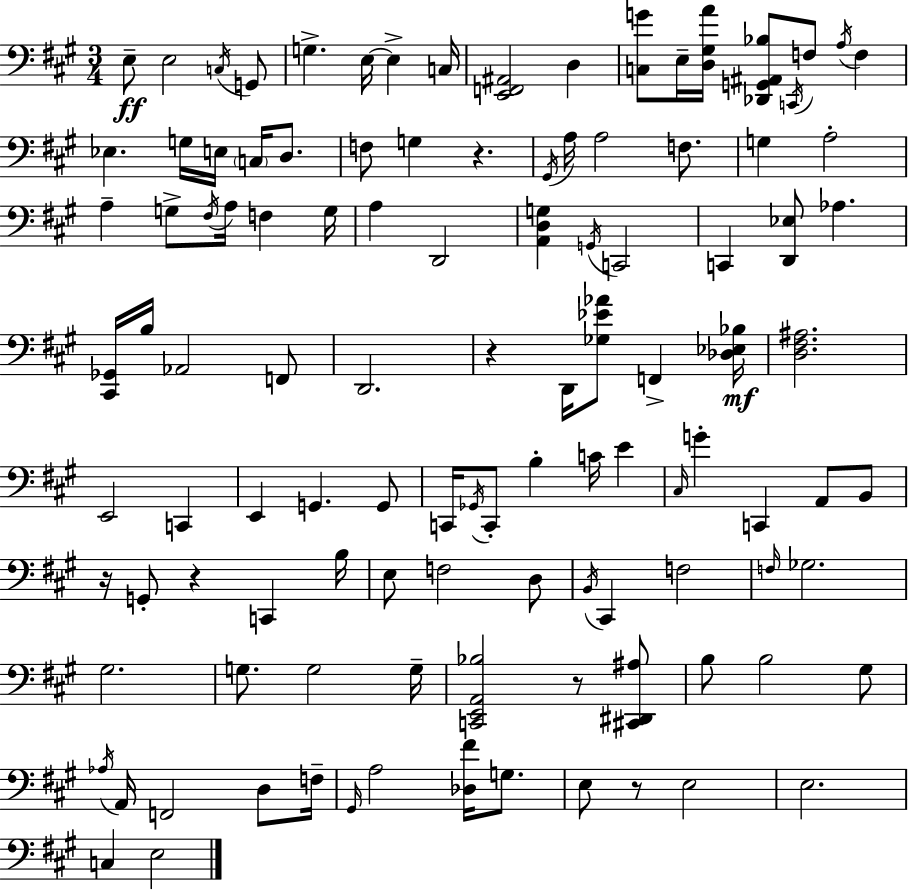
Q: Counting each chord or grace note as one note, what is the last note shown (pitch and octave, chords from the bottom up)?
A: E3